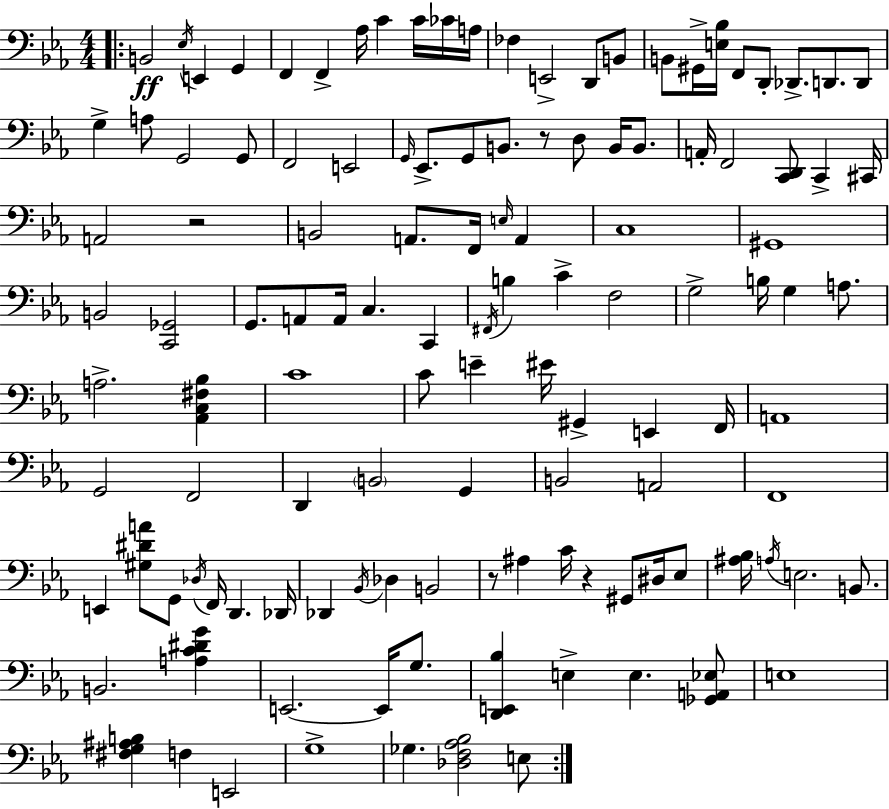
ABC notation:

X:1
T:
M:4/4
L:1/8
K:Cm clef=bass
|: !ff!=B,,4 {/E,/2} =E,,2 G,,2 | F,,2 !accent!F,,2 A,/2 C2 C/2 _C/2 =A,/2 | _F,2 !accent!=E,,4 D,, =B,, | =B,, !accent!^G,,/2 [=E,_B,]/2 F,, .D,, !accent!_D,,3/2 =D,,3/2 =D,, |
!accent!G,2 =A, G,,4 G,, | F,,4 =E,,4 | {G,,/2} !accent!E,,3/2 G,, =B,,3/2 z D, =B,,/2 =B,,3/2 | .=A,,/2 F,,4 [C,,D,,] !accent!C,,2 ^C,,/2 |
=A,,4 z4 | =B,,4 =A,,3/2 F,,/2 {=E,/2} =A,,2 | C,8 | ^G,,8 |
=B,,4 [C,,_G,,]4 | G,,3/2 =A,, =A,,/2 C,3 C,,2 | {/^F,,/2} =B,2 !accent!C2 =F,4 | !accent!G,4 =B,/2 G,2 =A,3/2 |
!accent!=A,6 [_A,,C,^F,B,]2 | C8 | C !tenuto!=E2 ^E/2 !accent!^G,,2 =E,,2 F,,/2 | =A,,8 |
G,,4 F,,4 | D,,2 =B,,4 G,,2 | =B,,4 =A,,4 | F,,8 |
=E,,2 [^G,^D=A] =G,, {/_D,/2} F,,/2 =D,,3 _D,,/2 | _D,,2 {/B,,/2} _D,2 =B,,4 | z ^A,2 C/2 z2 ^G,, ^D,/2 E, | [^A,B,]/2 {/=A,/2} =E,6 =B,,3/2 |
=B,,6 [=A,C^DG]2 | =E,,6- =E,,/2 G,3/2 | [D,,=E,,B,]2 !accent!=E,2 =E,3 [_G,,=A,,_E,] | =E,8 |
[^F,G,^A,=B,]2 =F,2 =E,,4 | !accent!G,8 | _G,3 [_D,F,A,B,]4 =E, :|